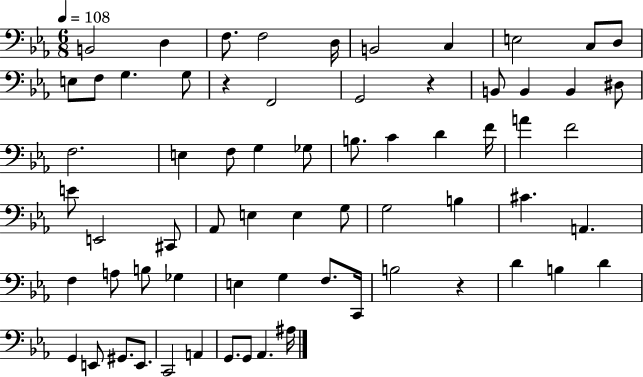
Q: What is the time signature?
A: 6/8